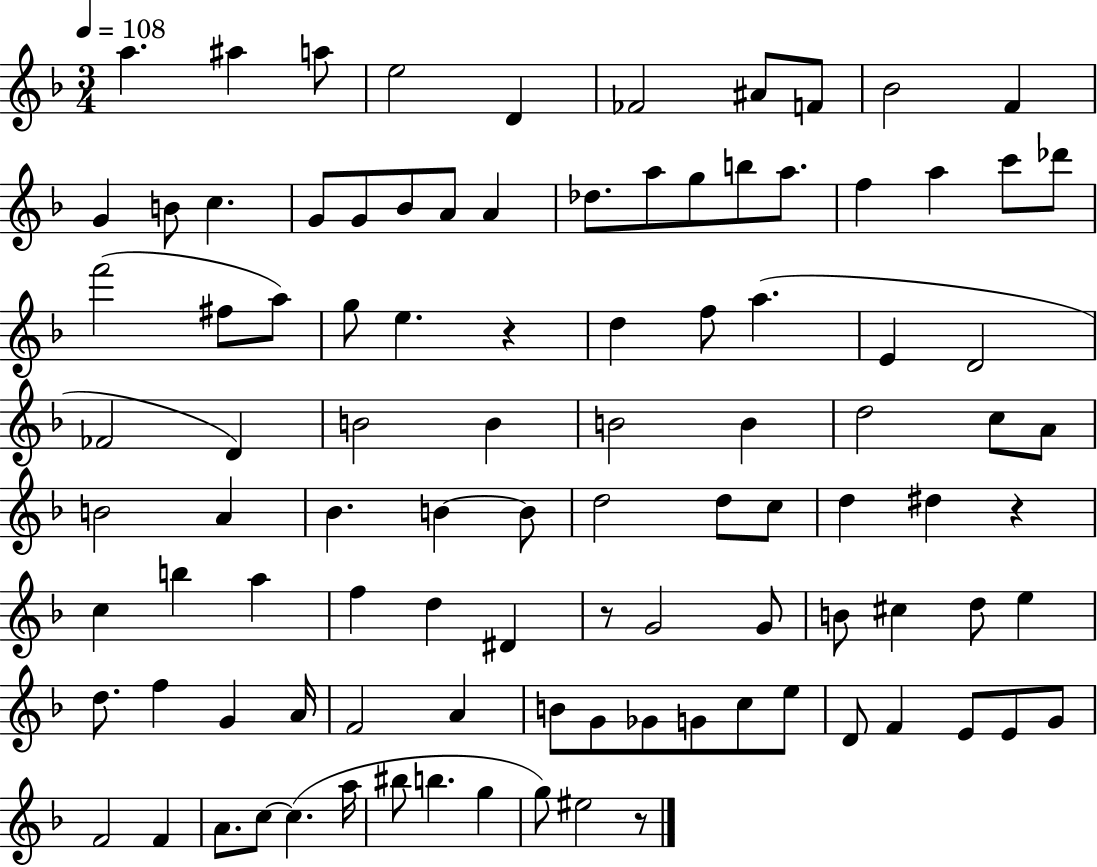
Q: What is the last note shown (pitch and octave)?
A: E#5